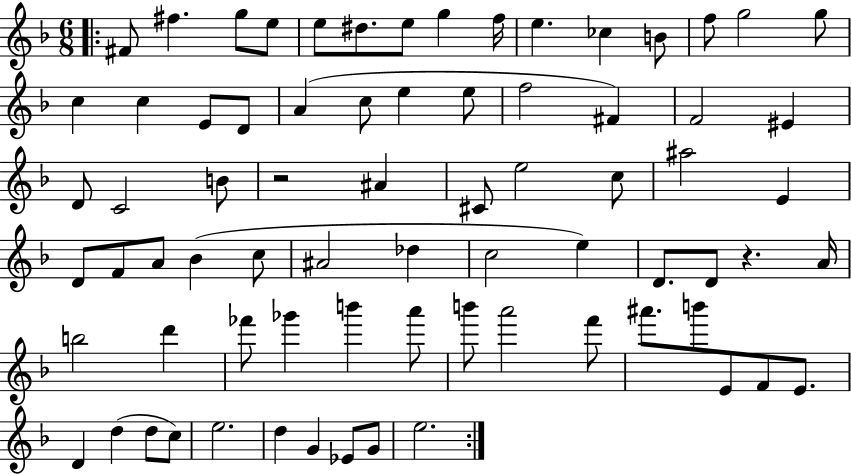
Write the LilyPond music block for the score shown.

{
  \clef treble
  \numericTimeSignature
  \time 6/8
  \key f \major
  \repeat volta 2 { \bar ".|:" fis'8 fis''4. g''8 e''8 | e''8 dis''8. e''8 g''4 f''16 | e''4. ces''4 b'8 | f''8 g''2 g''8 | \break c''4 c''4 e'8 d'8 | a'4( c''8 e''4 e''8 | f''2 fis'4) | f'2 eis'4 | \break d'8 c'2 b'8 | r2 ais'4 | cis'8 e''2 c''8 | ais''2 e'4 | \break d'8 f'8 a'8 bes'4( c''8 | ais'2 des''4 | c''2 e''4) | d'8. d'8 r4. a'16 | \break b''2 d'''4 | fes'''8 ges'''4 b'''4 a'''8 | b'''8 a'''2 f'''8 | ais'''8. b'''8 e'8 f'8 e'8. | \break d'4 d''4( d''8 c''8) | e''2. | d''4 g'4 ees'8 g'8 | e''2. | \break }
}